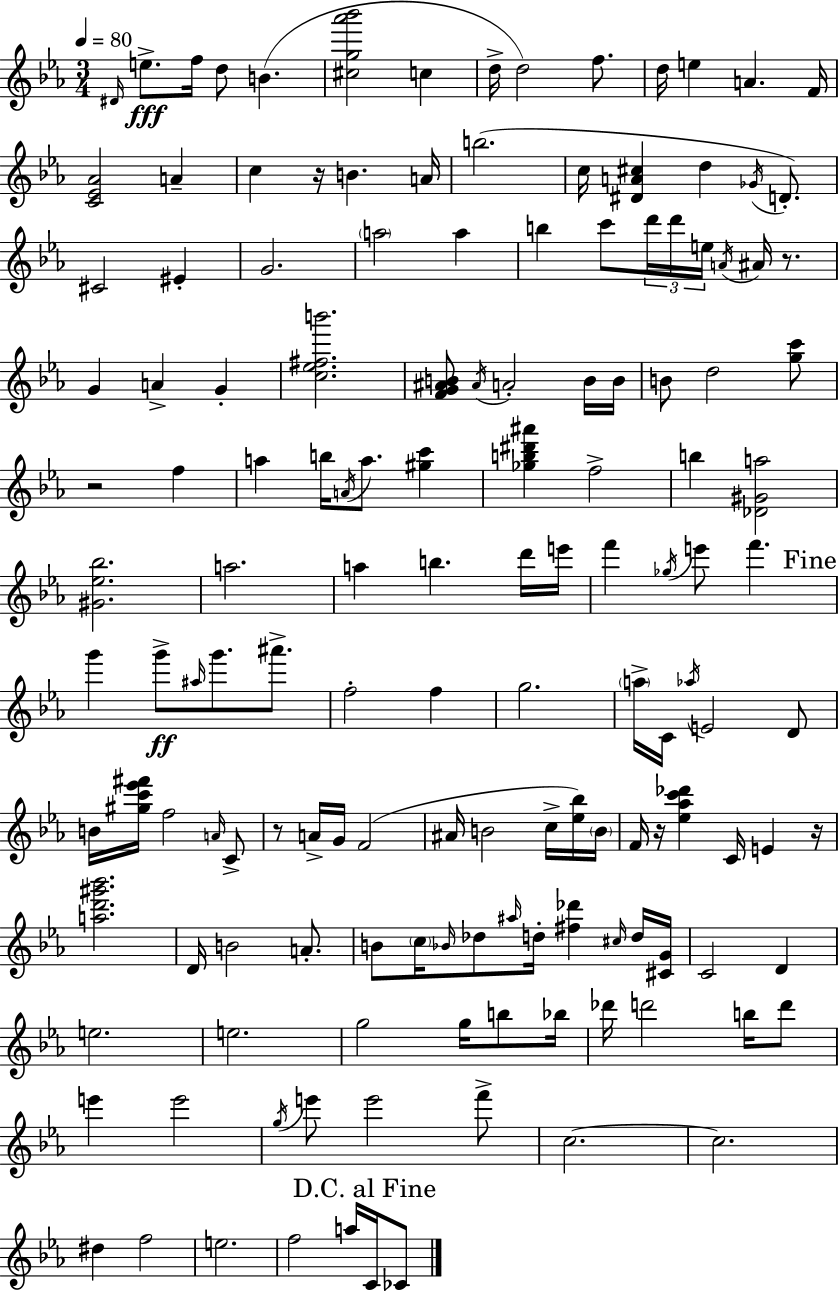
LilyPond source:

{
  \clef treble
  \numericTimeSignature
  \time 3/4
  \key ees \major
  \tempo 4 = 80
  \grace { dis'16 }\fff e''8.-> f''16 d''8 b'4.( | <cis'' g'' aes''' bes'''>2 c''4 | d''16-> d''2) f''8. | d''16 e''4 a'4. f'16 | \break <c' ees' aes'>2 a'4-- | c''4 r16 b'4. a'16 | b''2.( | c''16 <dis' a' cis''>4 d''4 \acciaccatura { ges'16 } d'8.-.) | \break cis'2 eis'4-. | g'2. | \parenthesize a''2 a''4 | b''4 c'''8 \tuplet 3/2 { d'''16 d'''16 e''16 } \acciaccatura { a'16 } ais'16 r8. | \break g'4 a'4-> g'4-. | <c'' ees'' fis'' b'''>2. | <f' g' ais' b'>8 \acciaccatura { ais'16 } a'2-. b'16 b'16 | b'8 d''2 <g'' c'''>8 | \break r2 f''4 | a''4 b''16 \acciaccatura { a'16 } a''8. <gis'' c'''>4 | <ges'' b'' dis''' ais'''>4 f''2-> | b''4 <des' gis' a''>2 | \break <gis' ees'' bes''>2. | a''2. | a''4 b''4. d'''16 e'''16 | f'''4 \acciaccatura { ges''16 } e'''8 f'''4. | \break \once \override Score.RehearsalMark.break-visibility = #begin-of-line-invisible \once \override Score.RehearsalMark.self-alignment-X = #RIGHT \mark "Fine" g'''4 g'''8->\ff \grace { ais''16 } g'''8. ais'''8.-> | f''2-. f''4 | g''2. | \parenthesize a''16-> c'16 \acciaccatura { aes''16 } e'2 d'8 | \break b'16 <gis'' c''' ees''' fis'''>16 f''2 \grace { a'16 } c'8-> | r8 a'16-> g'16 f'2( | ais'16 b'2 c''16-> <ees'' bes''>16) \parenthesize b'16 | f'16 r16 <ees'' aes'' c''' des'''>4 c'16 e'4 r16 | \break <a'' d''' gis''' bes'''>2. | d'16 b'2 a'8.-. | b'8 \parenthesize c''16 \grace { bes'16 } des''8 \grace { ais''16 } d''16-. <fis'' des'''>4 \grace { cis''16 } d''16 <cis' g'>16 | c'2 d'4 | \break e''2. | e''2. | g''2 g''16 b''8 bes''16 | des'''16 d'''2 b''16 d'''8 | \break e'''4 e'''2 | \acciaccatura { g''16 } e'''8 e'''2 f'''8-> | c''2.~ | c''2. | \break dis''4 f''2 | e''2. | f''2 a''16 c'16 ces'8 | \once \override Score.RehearsalMark.break-visibility = #begin-of-line-invisible \once \override Score.RehearsalMark.self-alignment-X = #RIGHT \mark "D.C. al Fine" \bar "|."
}